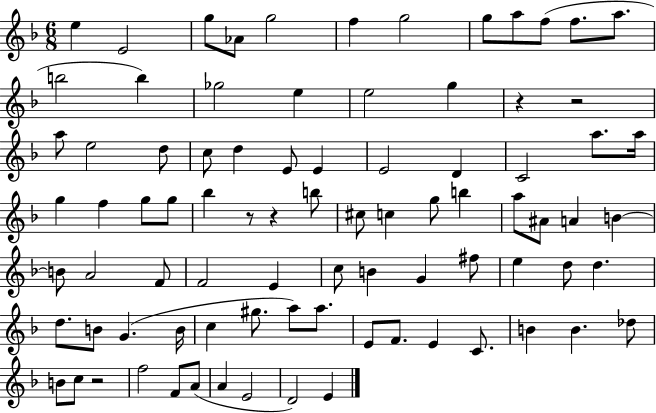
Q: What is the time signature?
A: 6/8